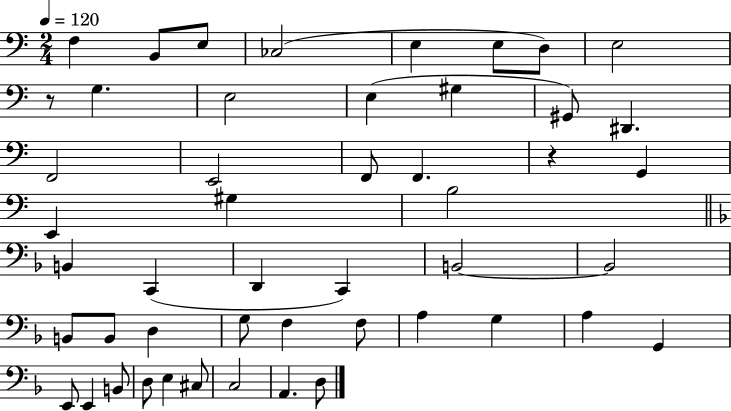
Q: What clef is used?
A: bass